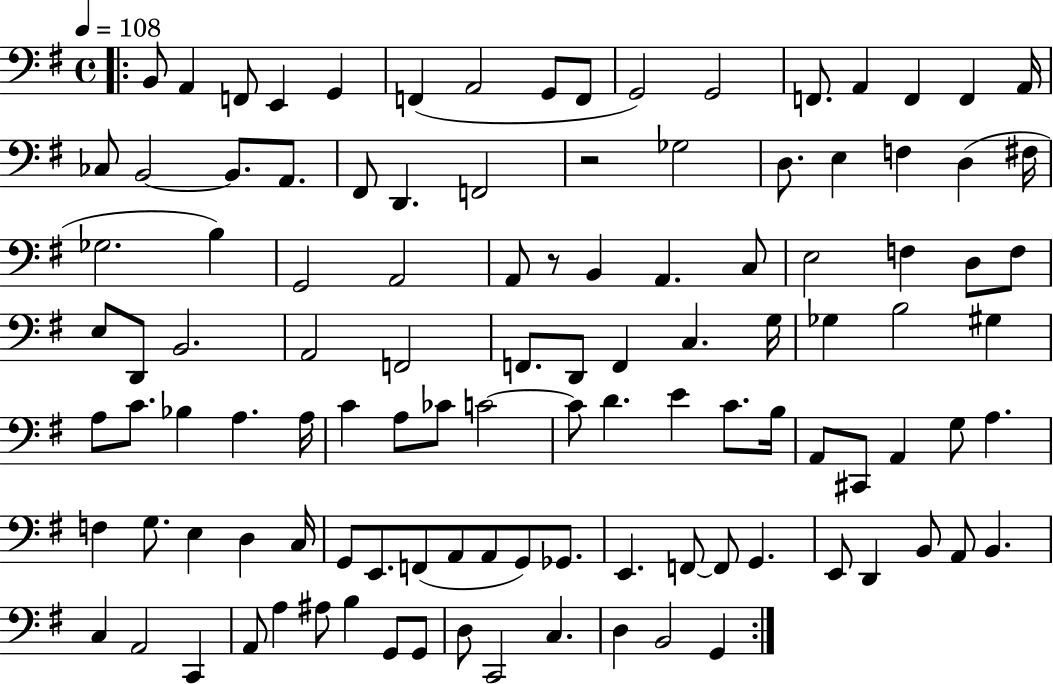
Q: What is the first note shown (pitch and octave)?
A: B2